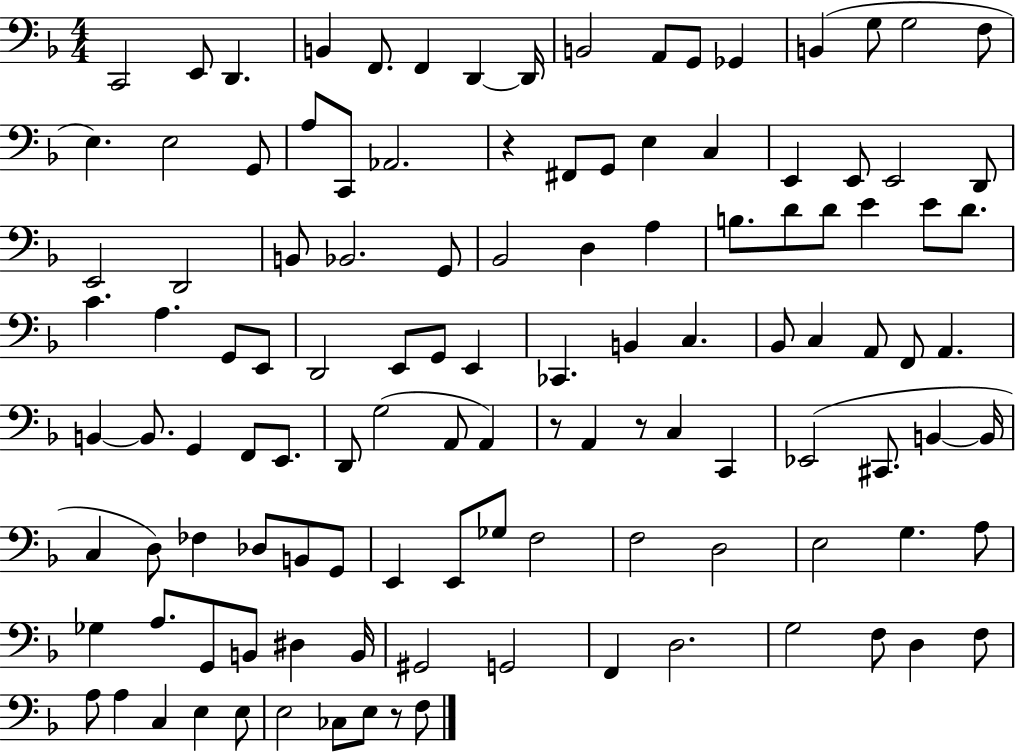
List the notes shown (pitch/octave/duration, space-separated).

C2/h E2/e D2/q. B2/q F2/e. F2/q D2/q D2/s B2/h A2/e G2/e Gb2/q B2/q G3/e G3/h F3/e E3/q. E3/h G2/e A3/e C2/e Ab2/h. R/q F#2/e G2/e E3/q C3/q E2/q E2/e E2/h D2/e E2/h D2/h B2/e Bb2/h. G2/e Bb2/h D3/q A3/q B3/e. D4/e D4/e E4/q E4/e D4/e. C4/q. A3/q. G2/e E2/e D2/h E2/e G2/e E2/q Cb2/q. B2/q C3/q. Bb2/e C3/q A2/e F2/e A2/q. B2/q B2/e. G2/q F2/e E2/e. D2/e G3/h A2/e A2/q R/e A2/q R/e C3/q C2/q Eb2/h C#2/e. B2/q B2/s C3/q D3/e Fb3/q Db3/e B2/e G2/e E2/q E2/e Gb3/e F3/h F3/h D3/h E3/h G3/q. A3/e Gb3/q A3/e. G2/e B2/e D#3/q B2/s G#2/h G2/h F2/q D3/h. G3/h F3/e D3/q F3/e A3/e A3/q C3/q E3/q E3/e E3/h Cb3/e E3/e R/e F3/e